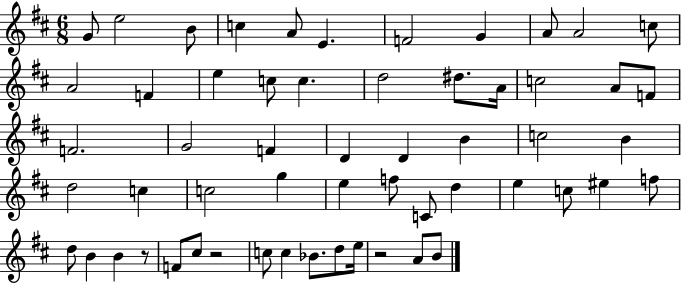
G4/e E5/h B4/e C5/q A4/e E4/q. F4/h G4/q A4/e A4/h C5/e A4/h F4/q E5/q C5/e C5/q. D5/h D#5/e. A4/s C5/h A4/e F4/e F4/h. G4/h F4/q D4/q D4/q B4/q C5/h B4/q D5/h C5/q C5/h G5/q E5/q F5/e C4/e D5/q E5/q C5/e E#5/q F5/e D5/e B4/q B4/q R/e F4/e C#5/e R/h C5/e C5/q Bb4/e. D5/e E5/s R/h A4/e B4/e